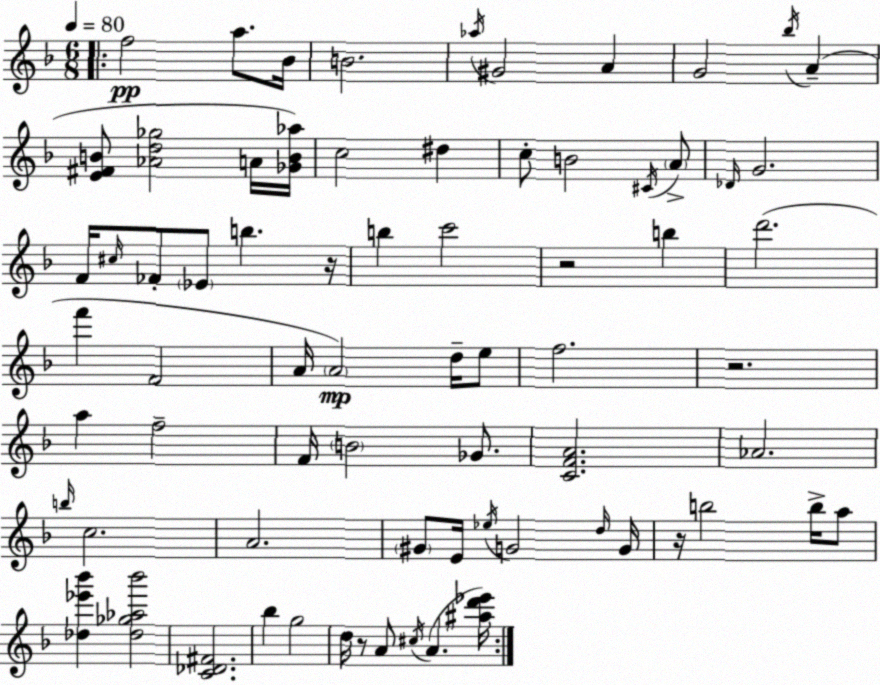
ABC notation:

X:1
T:
M:6/8
L:1/8
Q:1/4=80
K:F
|: !pp!f4 a3/2 B/2 | =B6 | {/_a/2} ^G4 =A2 | G4 {/b/2} (!tenuto!A2 |
[E^F=B] [_Ad_g]4 =A/2 [_G=B_a]/2) | c4 ^d2 | .c =B4 {/^C/2} !accent!A | {_D/2} G6 |
F/2 {^c/2} ._F _E =b3 z/2 | =b2 c'4 | z4 =b2 | (d'6 |
f'2 F4 | A/2 !mp!A4) !tenuto!d/2 e | f6 | z6 |
a2 !tenuto!f4 | F/2 =B4 _G3/2 | [CFA]6 | _A6 |
{=b/2} c6 | A6 | ^G E/2 {/_e/2} =G4 {d/2} =G/2 | z/2 =b4 !accent!=b/2 a |
[_d_e'b']2 [_d_g_ab']4 | [C_D^F]6 | b2 g4 | d/2 z A {/^c/2} (A3 [^ad'_e']/2) :|